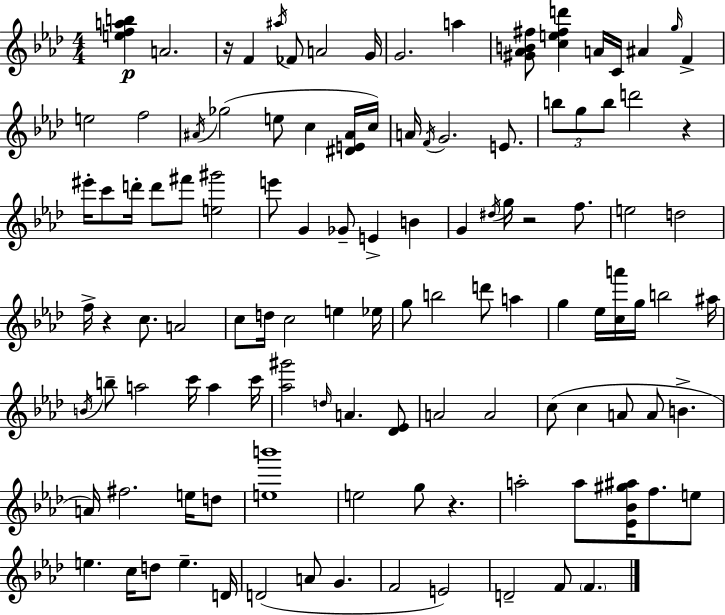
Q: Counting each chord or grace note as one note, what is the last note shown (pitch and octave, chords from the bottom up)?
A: F4